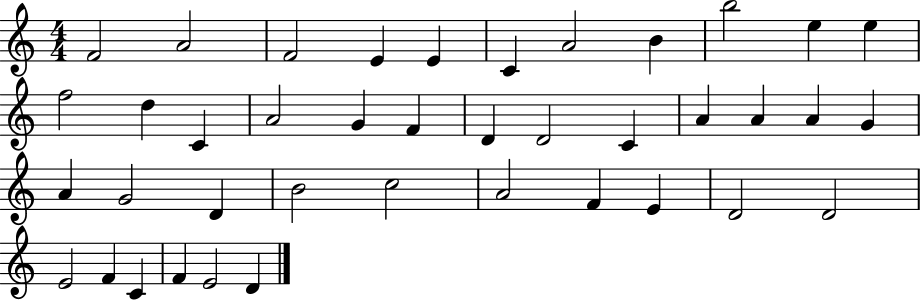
F4/h A4/h F4/h E4/q E4/q C4/q A4/h B4/q B5/h E5/q E5/q F5/h D5/q C4/q A4/h G4/q F4/q D4/q D4/h C4/q A4/q A4/q A4/q G4/q A4/q G4/h D4/q B4/h C5/h A4/h F4/q E4/q D4/h D4/h E4/h F4/q C4/q F4/q E4/h D4/q